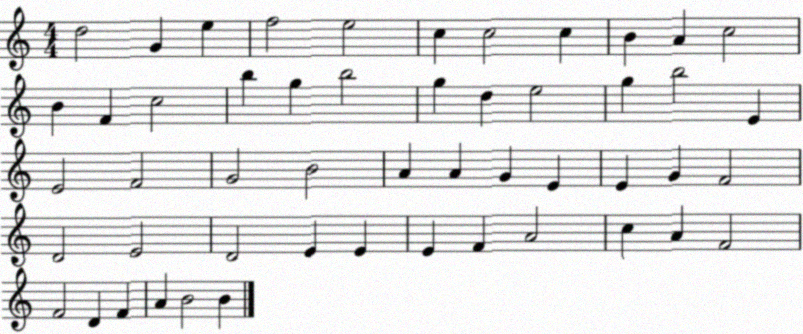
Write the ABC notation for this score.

X:1
T:
M:4/4
L:1/8
K:C
d4 G2 e2 | f4 e4 | c2 c4 c2 | B2 A2 c4 |
B2 F2 c4 | b2 g2 b4 | g2 d2 e4 | g2 b4 E2 |
E4 F4 | G4 B4 | A2 A2 G2 E2 | E2 G2 F4 |
D4 E4 | D4 E2 E2 | E2 F2 A4 | c2 A2 F4 |
F4 D2 F2 | A2 B4 B2 |]